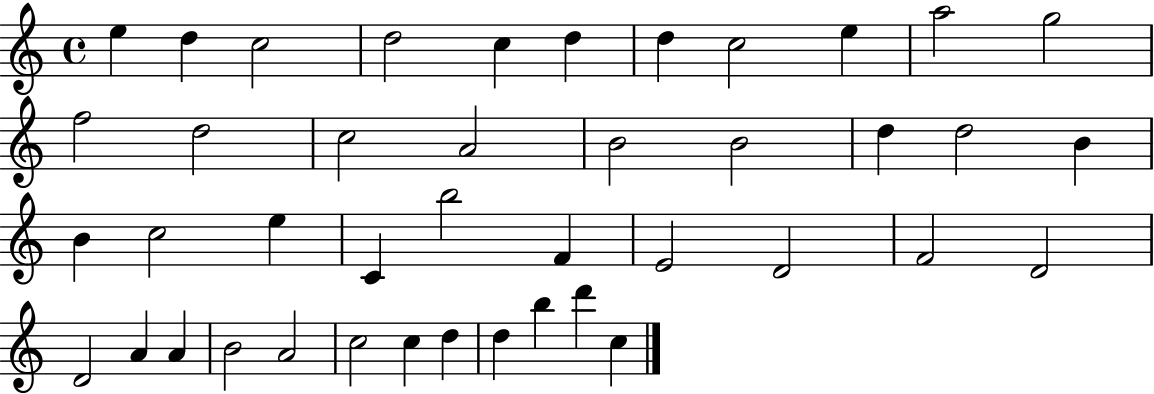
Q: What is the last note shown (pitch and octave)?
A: C5